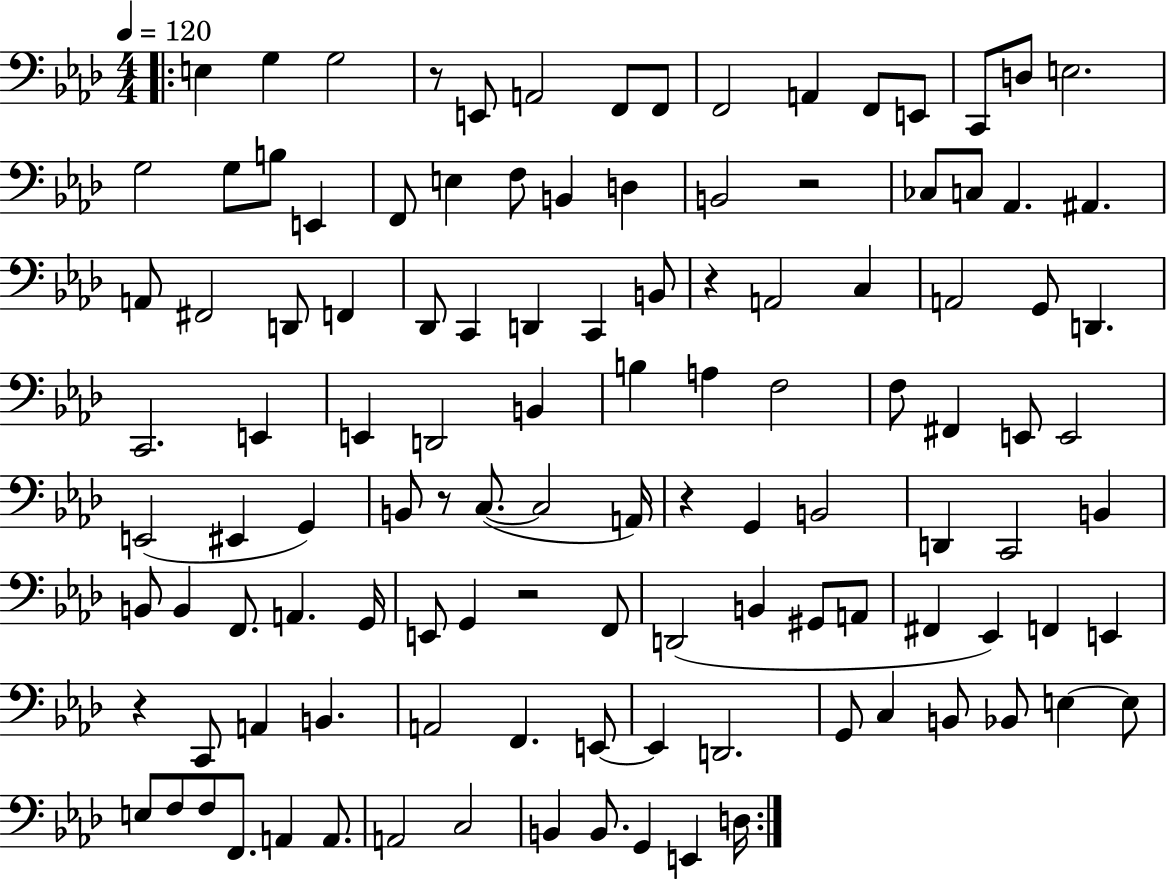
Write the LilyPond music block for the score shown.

{
  \clef bass
  \numericTimeSignature
  \time 4/4
  \key aes \major
  \tempo 4 = 120
  \repeat volta 2 { \bar ".|:" e4 g4 g2 | r8 e,8 a,2 f,8 f,8 | f,2 a,4 f,8 e,8 | c,8 d8 e2. | \break g2 g8 b8 e,4 | f,8 e4 f8 b,4 d4 | b,2 r2 | ces8 c8 aes,4. ais,4. | \break a,8 fis,2 d,8 f,4 | des,8 c,4 d,4 c,4 b,8 | r4 a,2 c4 | a,2 g,8 d,4. | \break c,2. e,4 | e,4 d,2 b,4 | b4 a4 f2 | f8 fis,4 e,8 e,2 | \break e,2( eis,4 g,4) | b,8 r8 c8.~( c2 a,16) | r4 g,4 b,2 | d,4 c,2 b,4 | \break b,8 b,4 f,8. a,4. g,16 | e,8 g,4 r2 f,8 | d,2( b,4 gis,8 a,8 | fis,4 ees,4) f,4 e,4 | \break r4 c,8 a,4 b,4. | a,2 f,4. e,8~ | e,4 d,2. | g,8 c4 b,8 bes,8 e4~ e8 | \break e8 f8 f8 f,8. a,4 a,8. | a,2 c2 | b,4 b,8. g,4 e,4 d16 | }
}